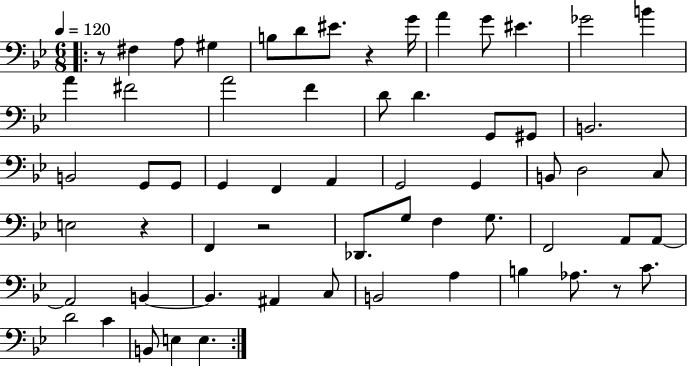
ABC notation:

X:1
T:
M:6/8
L:1/8
Q:1/4=120
K:Bb clef=bass
|: z ^F,2 A, ^G,2 | =B, D ^E3/2 z2 G/2 | A2 G ^E3 | _G4 =B2 |
A2 ^F4 | A4 F2 | D D3 G,, ^G,, | =B,,6 |
=B,,4 G,, G,, | G,,2 F,,2 A,,2 | G,,4 G,,2 | =B,, D,4 C, |
=E,4 z2 | F,,2 z4 | _D,,3/2 G, F,2 G,3/2 | F,,4 A,, A,,- |
A,,4 =B,,2- | =B,,3 ^A,,2 C, | =B,,4 A,2 | =B,2 _A,3/2 z C3/2 |
D4 C2 | =B,, =E,2 =E,3 :|